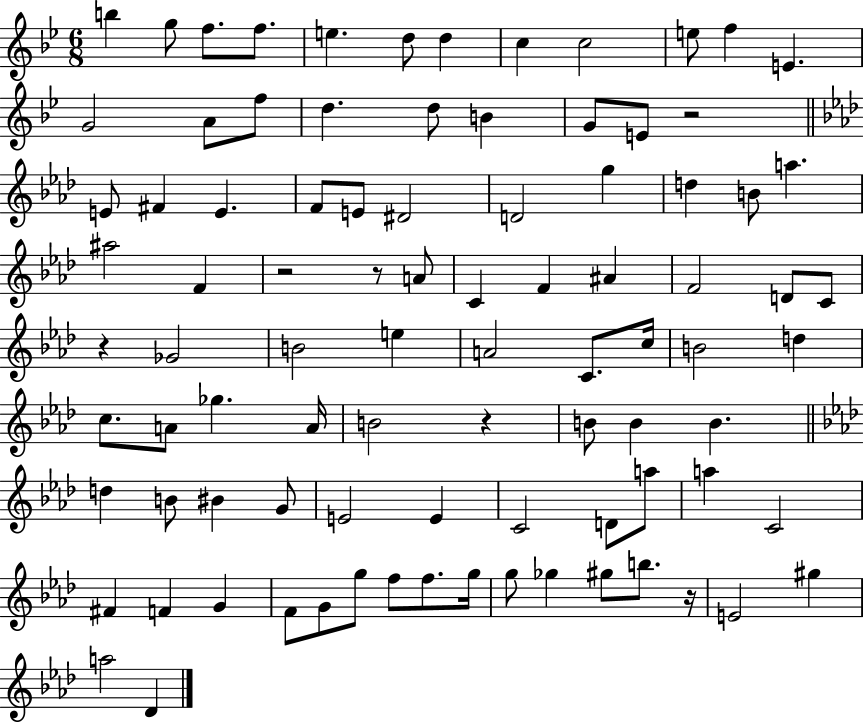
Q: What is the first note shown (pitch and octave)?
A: B5